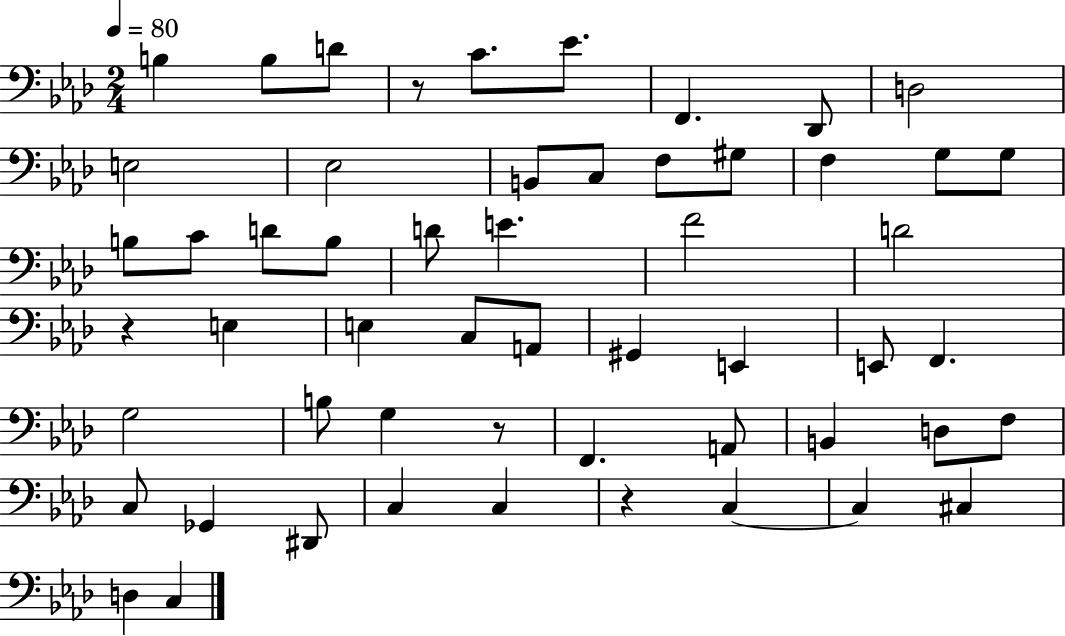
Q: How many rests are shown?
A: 4